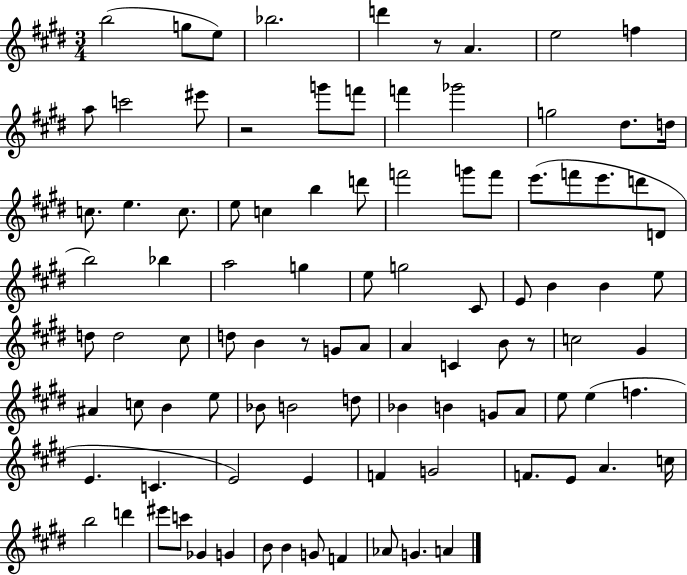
X:1
T:
M:3/4
L:1/8
K:E
(b4 =g e) | _b6 | =d'2 z A3 | e4 =f2 |
a =c'4 ^e' | z4 =g' =f' | =f'2 _g'4 | =g4 d3/2 =d/2 |
=c3/2 e3 =c3/2 | e =c2 b2 =d' | =f'4 =g' =f' | (e'3/2 =f' e'3/2 =d' =D |
b4) _b2 | a4 =g2 | e =g4 C | E B2 B2 e |
=d =d4 c | =d B2 z =G A | A2 =C2 B z | =c4 G2 |
^A2 =c B2 e | _B =B4 =d | _B2 =B2 =G A | e (e2 =f3 |
E3 =C3 | E4) E2 | =F2 =G4 | =F3/2 E A3 =c/2 |
b4 =d'2 | ^e' =c' _G2 =G2 | B B2 =G =F2 | _A =G3 =A2 |]